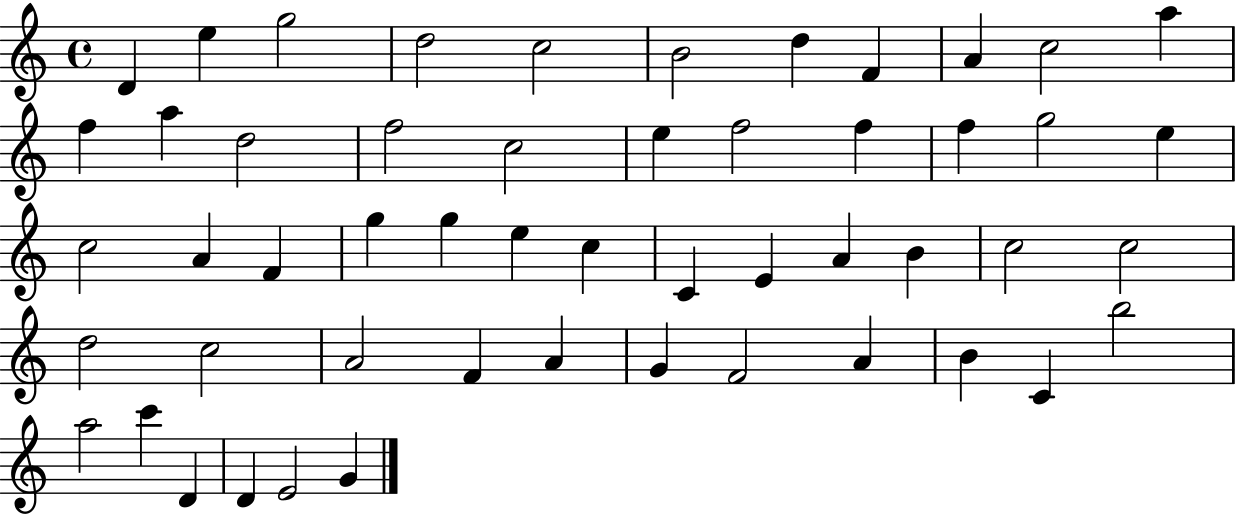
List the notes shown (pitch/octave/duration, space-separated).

D4/q E5/q G5/h D5/h C5/h B4/h D5/q F4/q A4/q C5/h A5/q F5/q A5/q D5/h F5/h C5/h E5/q F5/h F5/q F5/q G5/h E5/q C5/h A4/q F4/q G5/q G5/q E5/q C5/q C4/q E4/q A4/q B4/q C5/h C5/h D5/h C5/h A4/h F4/q A4/q G4/q F4/h A4/q B4/q C4/q B5/h A5/h C6/q D4/q D4/q E4/h G4/q